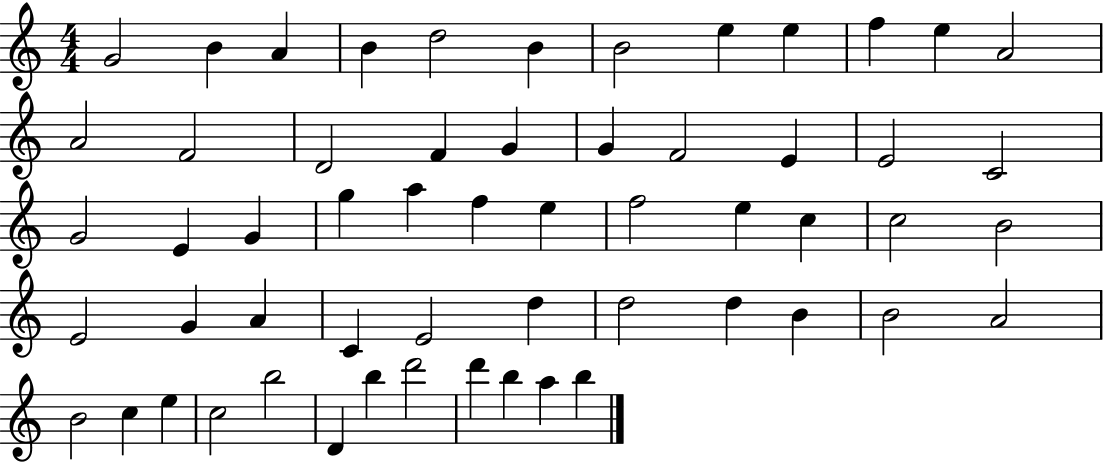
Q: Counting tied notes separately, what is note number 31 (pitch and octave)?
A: E5